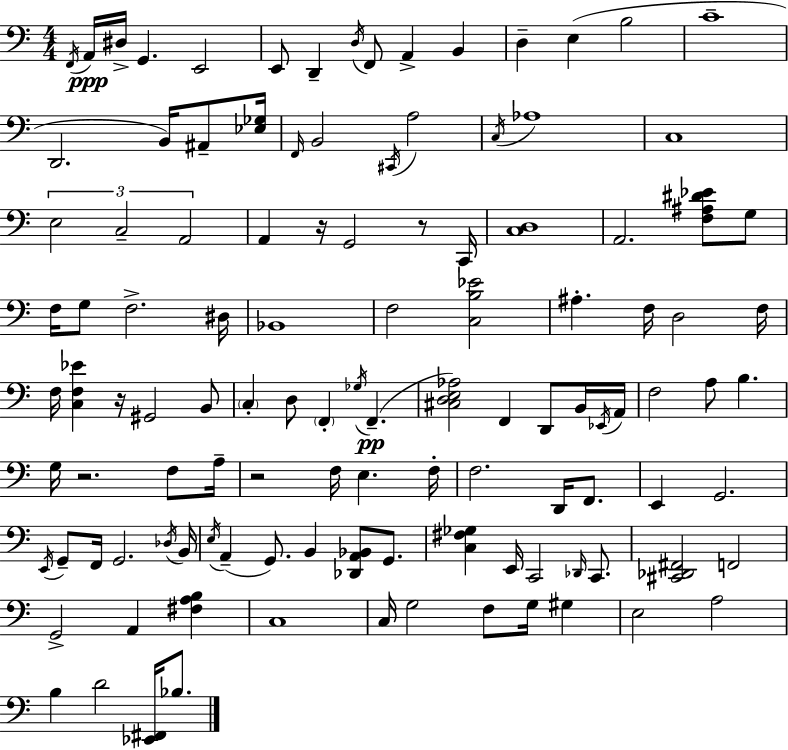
{F2/s} A2/s D#3/s G2/q. E2/h E2/e D2/q {D3/s} F2/e A2/q B2/q D3/q E3/q B3/h C4/w D2/h. B2/s A#2/e [Eb3,Gb3]/s {F2/s} B2/h {C#2/s} A3/h {C3/s} Ab3/w C3/w 3(E3/h C3/h A2/h) A2/q R/s G2/h R/e C2/s [C3,D3]/w A2/h. [F3,A#3,D#4,Eb4]/e G3/e F3/s G3/e F3/h. D#3/s Bb2/w F3/h [C3,B3,Eb4]/h A#3/q. F3/s D3/h F3/s F3/s [C3,F3,Eb4]/q R/s G#2/h B2/e C3/q D3/e F2/q {Gb3/s} F2/q. [C#3,D3,E3,Ab3]/h F2/q D2/e B2/s {Eb2/s} A2/s F3/h A3/e B3/q. G3/s R/h. F3/e A3/s R/h F3/s E3/q. F3/s F3/h. D2/s F2/e. E2/q G2/h. {E2/s} G2/e F2/s G2/h. {Db3/s} B2/s {E3/s} A2/q G2/e. B2/q [Db2,A2,Bb2]/e G2/e. [C3,F#3,Gb3]/q E2/s C2/h {Db2/s} C2/e. [C#2,Db2,F#2]/h F2/h G2/h A2/q [F#3,A3,B3]/q C3/w C3/s G3/h F3/e G3/s G#3/q E3/h A3/h B3/q D4/h [Eb2,F#2]/s Bb3/e.